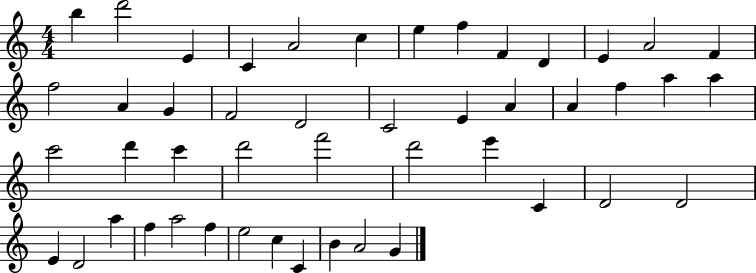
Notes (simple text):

B5/q D6/h E4/q C4/q A4/h C5/q E5/q F5/q F4/q D4/q E4/q A4/h F4/q F5/h A4/q G4/q F4/h D4/h C4/h E4/q A4/q A4/q F5/q A5/q A5/q C6/h D6/q C6/q D6/h F6/h D6/h E6/q C4/q D4/h D4/h E4/q D4/h A5/q F5/q A5/h F5/q E5/h C5/q C4/q B4/q A4/h G4/q